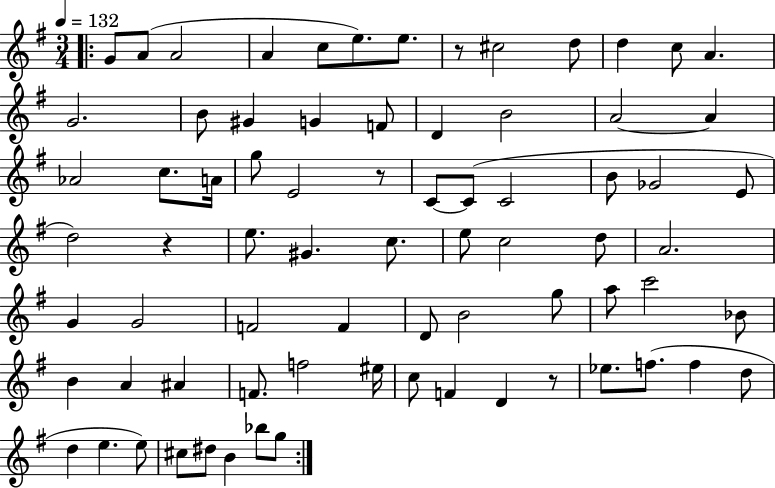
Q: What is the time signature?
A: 3/4